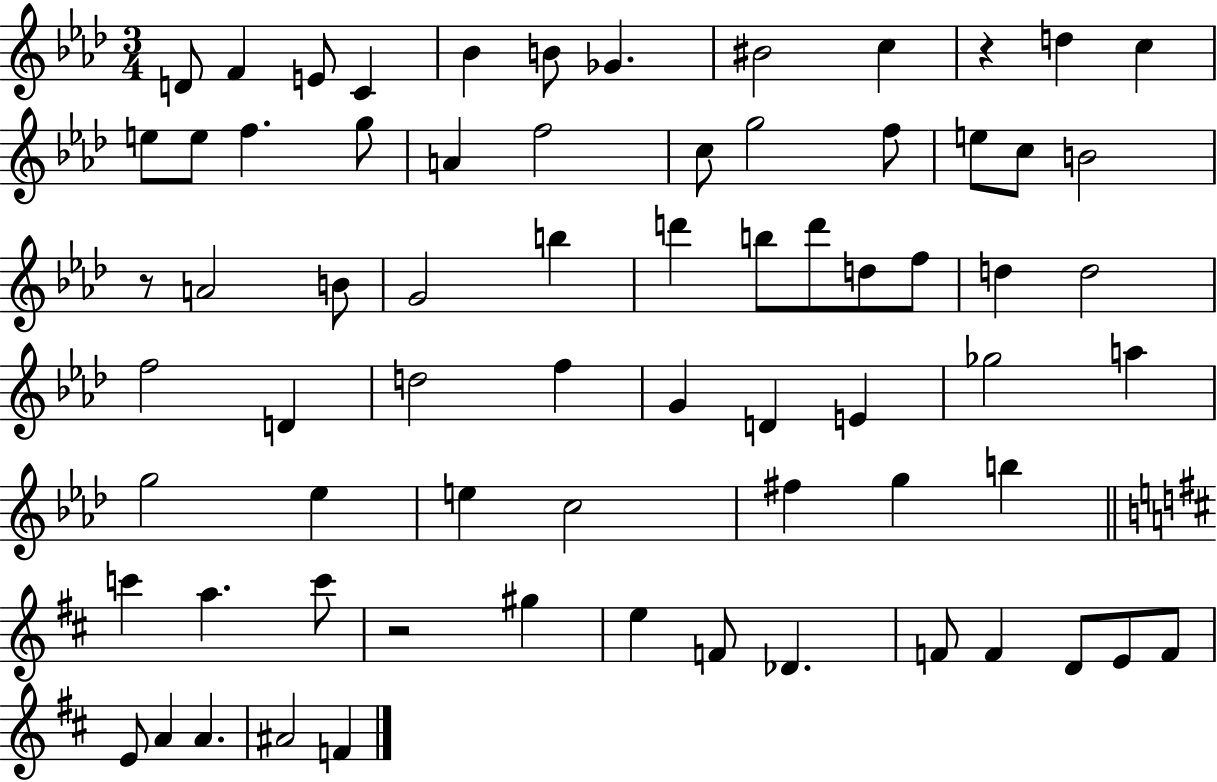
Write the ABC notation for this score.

X:1
T:
M:3/4
L:1/8
K:Ab
=D F2 =E C2 | B2 =B _G3 | ^B4 c2 | z2 =d2 c2 |
=e =e f3 g | =A2 f4 | c g4 f | =e c =B4 |
z =A4 =B | G4 =b2 | =d'2 =b =d' =d f | =d2 =d4 |
f4 =D2 | =d4 f2 | G2 =D2 =E2 | _g4 =a2 |
g4 e2 | =e2 c4 | ^f2 g2 =b2 ||
K:Bm
=c'2 a3 =c' | z4 ^g2 | e2 =F _D3 | =F =F2 D E =F |
E A2 A3 | ^A4 =F2 |]